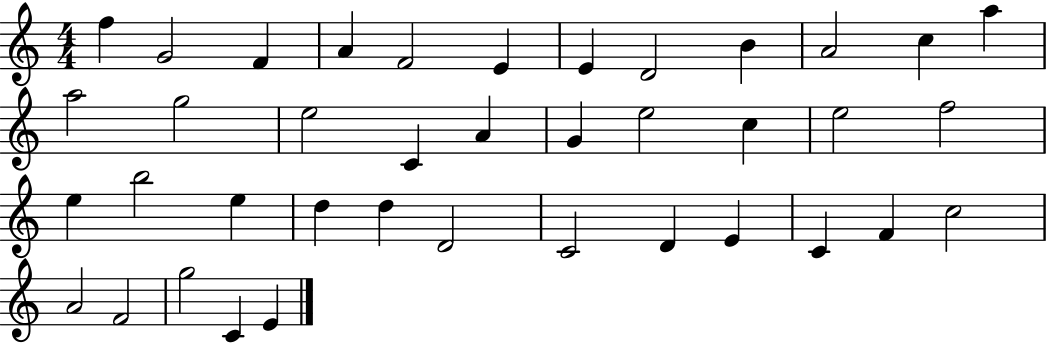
F5/q G4/h F4/q A4/q F4/h E4/q E4/q D4/h B4/q A4/h C5/q A5/q A5/h G5/h E5/h C4/q A4/q G4/q E5/h C5/q E5/h F5/h E5/q B5/h E5/q D5/q D5/q D4/h C4/h D4/q E4/q C4/q F4/q C5/h A4/h F4/h G5/h C4/q E4/q